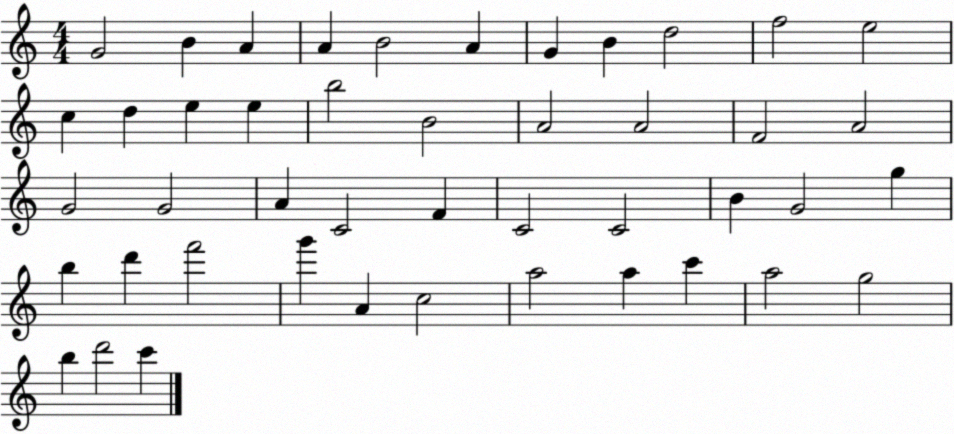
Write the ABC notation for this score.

X:1
T:
M:4/4
L:1/8
K:C
G4 B2 A2 | A2 B4 A2 | G2 B2 d4 | f4 e4 |
c2 d2 e2 e2 | b4 B4 | A4 A4 | F4 A4 |
G4 G4 | A2 C4 F2 | C4 C4 | B2 G4 g2 |
b2 d'2 f'4 | g'2 A2 c4 | a4 a2 c'2 | a4 g4 |
b2 d'4 c'2 |]